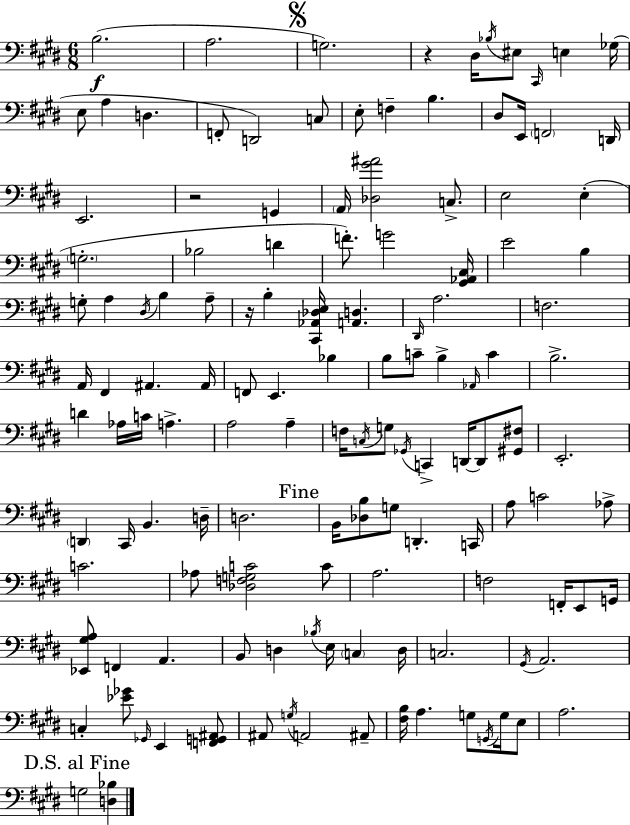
B3/h. A3/h. G3/h. R/q D#3/s {Bb3/s} E#3/e {C#2/s} E3/q Gb3/s E3/e A3/q D3/q. F2/e D2/h C3/e E3/e F3/q B3/q. D#3/e E2/s F2/h D2/s E2/h. R/h G2/q A2/s [Db3,G#4,A#4]/h C3/e. E3/h E3/q G3/h. Bb3/h D4/q F4/e. G4/h [G#2,Ab2,C#3]/s E4/h B3/q G3/e A3/q {D#3/s} B3/q A3/e R/s B3/q [C#2,Ab2,Db3,E3]/s [A2,D3]/q. {D#2/s} A3/h. F3/h. A2/s F#2/q A#2/q. A#2/s F2/e E2/q. Bb3/q B3/e C4/e B3/q {Ab2/s} C4/q B3/h. D4/q Ab3/s C4/s A3/q. A3/h A3/q F3/s {C3/s} G3/e {Gb2/s} C2/q D2/s D2/e [G#2,F#3]/e E2/h. D2/q C#2/s B2/q. D3/s D3/h. B2/s [Db3,B3]/e G3/e D2/q. C2/s A3/e C4/h Ab3/e C4/h. Ab3/e [Db3,F3,G3,C4]/h C4/e A3/h. F3/h F2/s E2/e G2/s [Eb2,G#3,A3]/e F2/q A2/q. B2/e D3/q {Bb3/s} E3/s C3/q D3/s C3/h. {G#2/s} A2/h. C3/q [Eb4,Gb4]/e {Gb2/s} E2/q [F2,G2,A#2]/e A#2/e {G3/s} A2/h A#2/e [F#3,B3]/s A3/q. G3/e {G2/s} G3/s E3/e A3/h. G3/h [D3,Bb3]/q